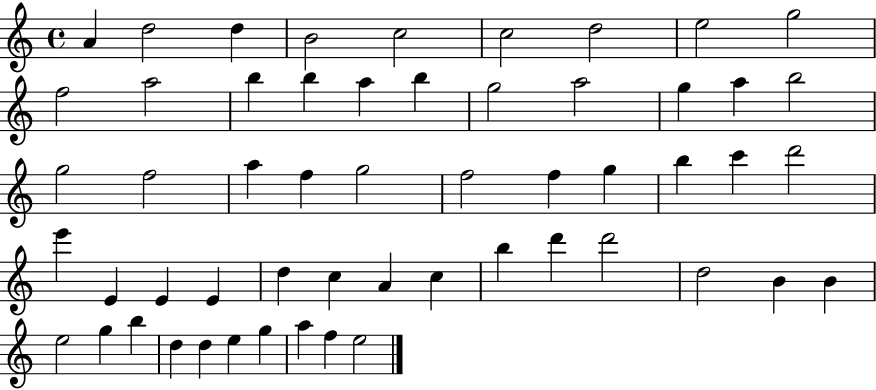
A4/q D5/h D5/q B4/h C5/h C5/h D5/h E5/h G5/h F5/h A5/h B5/q B5/q A5/q B5/q G5/h A5/h G5/q A5/q B5/h G5/h F5/h A5/q F5/q G5/h F5/h F5/q G5/q B5/q C6/q D6/h E6/q E4/q E4/q E4/q D5/q C5/q A4/q C5/q B5/q D6/q D6/h D5/h B4/q B4/q E5/h G5/q B5/q D5/q D5/q E5/q G5/q A5/q F5/q E5/h